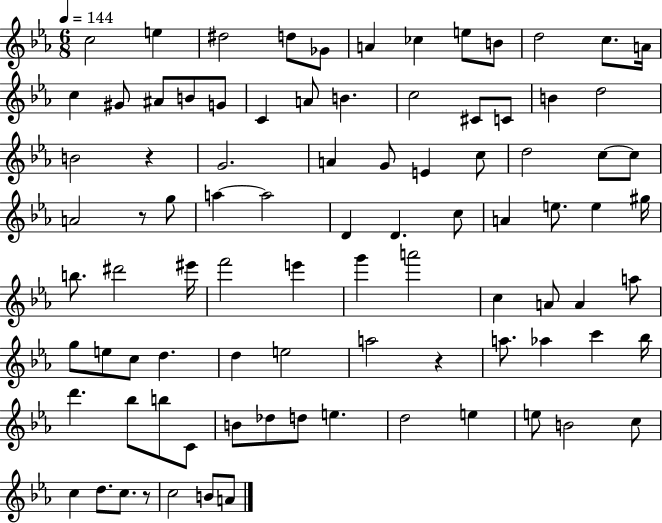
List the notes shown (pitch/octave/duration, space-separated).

C5/h E5/q D#5/h D5/e Gb4/e A4/q Cb5/q E5/e B4/e D5/h C5/e. A4/s C5/q G#4/e A#4/e B4/e G4/e C4/q A4/e B4/q. C5/h C#4/e C4/e B4/q D5/h B4/h R/q G4/h. A4/q G4/e E4/q C5/e D5/h C5/e C5/e A4/h R/e G5/e A5/q A5/h D4/q D4/q. C5/e A4/q E5/e. E5/q G#5/s B5/e. D#6/h E#6/s F6/h E6/q G6/q A6/h C5/q A4/e A4/q A5/e G5/e E5/e C5/e D5/q. D5/q E5/h A5/h R/q A5/e. Ab5/q C6/q Bb5/s D6/q. Bb5/e B5/e C4/e B4/e Db5/e D5/e E5/q. D5/h E5/q E5/e B4/h C5/e C5/q D5/e. C5/e. R/e C5/h B4/e A4/e